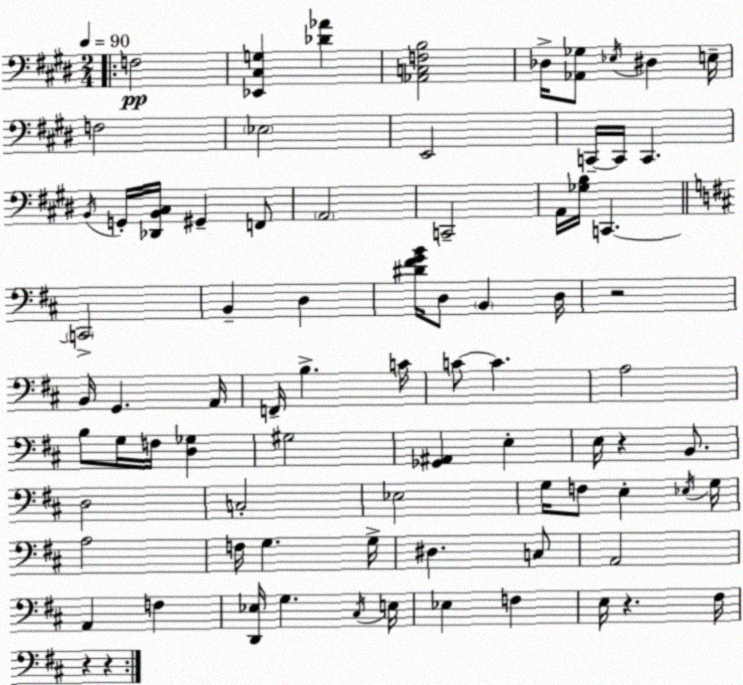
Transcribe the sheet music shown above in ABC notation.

X:1
T:
M:2/4
L:1/8
Q:1/4=90
K:E clef=bass
|: !pp!=F,4 | [_E,,C,=G,]2 [_D_A]2 | [_A,,=C,=F,B,]4 | !accent!_D,/2 [_A,,_G,] {/_E,/2} ^D,2 !tenuto!=E,/2 |
=F,4 | _E,4 | E,,4 | !tenuto!=C,,/2- =C,,/2 =C,,3 |
{/B,,/2} .=G,,/2 [_D,,B,,C,]/2 !tenuto!^G,,2 =F,, | A,,4 | !tenuto!=C,,4 | A,,/2 [_G,B,]/2 =C,,3- ||
K:D clef=bass
!accent!=C,,4 | !tenuto!B,,2 D,2 | [^DFGB]/2 =D, B,,2 =D,/2 | z4 |
B,,/2 G,,3 A,,/2 | !tenuto!=F,,/2 !accent!B,3 =C/2 | =C- =C3 | A,4 |
B, G,/2 =F,/2 [D,_G,]2 | ^G,4 | [_G,,^A,,]2 .E,2 | E,/2 z2 B,,3/2 |
D,4 | .=C,4 | _E,4 | G,/2 =F, .E,2 {/_E,/2} G,/2 |
A,4 | =F,/2 G,3 !accent!G,/2 | ^D,3 =C, | A,,4 |
A,,2 =F,2 | [D,,_E,]/2 G,3 {/C,/2} =E,/2 | _E,2 =F,2 | E,/2 z3 F,/2 |
z2 z2 :|